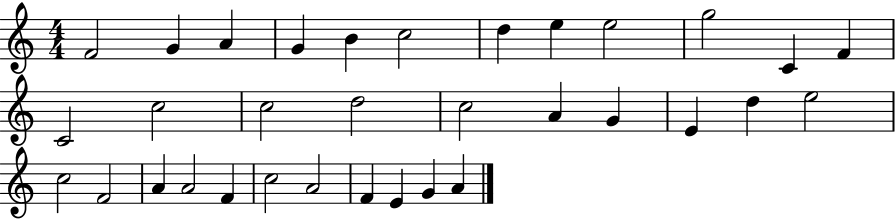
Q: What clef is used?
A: treble